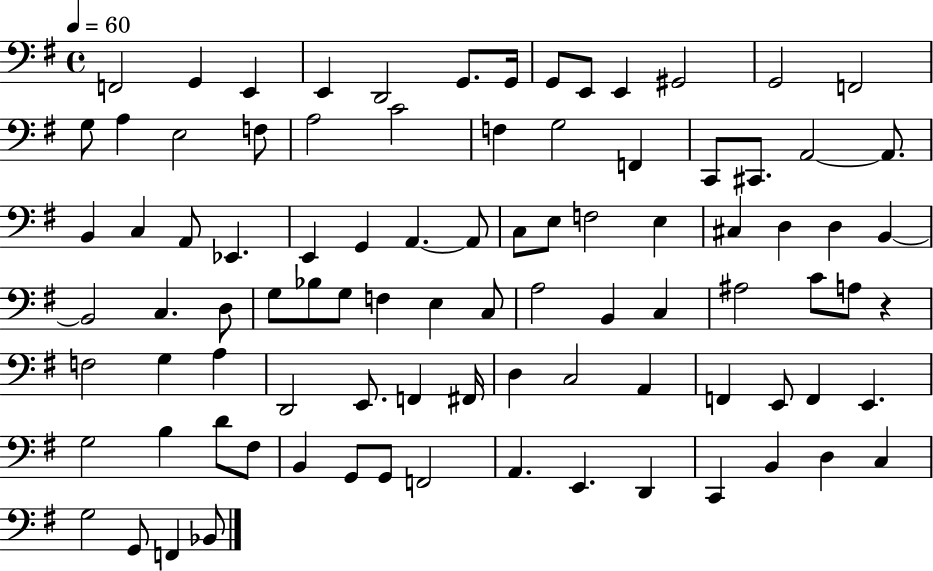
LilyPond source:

{
  \clef bass
  \time 4/4
  \defaultTimeSignature
  \key g \major
  \tempo 4 = 60
  f,2 g,4 e,4 | e,4 d,2 g,8. g,16 | g,8 e,8 e,4 gis,2 | g,2 f,2 | \break g8 a4 e2 f8 | a2 c'2 | f4 g2 f,4 | c,8 cis,8. a,2~ a,8. | \break b,4 c4 a,8 ees,4. | e,4 g,4 a,4.~ a,8 | c8 e8 f2 e4 | cis4 d4 d4 b,4~ | \break b,2 c4. d8 | g8 bes8 g8 f4 e4 c8 | a2 b,4 c4 | ais2 c'8 a8 r4 | \break f2 g4 a4 | d,2 e,8. f,4 fis,16 | d4 c2 a,4 | f,4 e,8 f,4 e,4. | \break g2 b4 d'8 fis8 | b,4 g,8 g,8 f,2 | a,4. e,4. d,4 | c,4 b,4 d4 c4 | \break g2 g,8 f,4 bes,8 | \bar "|."
}